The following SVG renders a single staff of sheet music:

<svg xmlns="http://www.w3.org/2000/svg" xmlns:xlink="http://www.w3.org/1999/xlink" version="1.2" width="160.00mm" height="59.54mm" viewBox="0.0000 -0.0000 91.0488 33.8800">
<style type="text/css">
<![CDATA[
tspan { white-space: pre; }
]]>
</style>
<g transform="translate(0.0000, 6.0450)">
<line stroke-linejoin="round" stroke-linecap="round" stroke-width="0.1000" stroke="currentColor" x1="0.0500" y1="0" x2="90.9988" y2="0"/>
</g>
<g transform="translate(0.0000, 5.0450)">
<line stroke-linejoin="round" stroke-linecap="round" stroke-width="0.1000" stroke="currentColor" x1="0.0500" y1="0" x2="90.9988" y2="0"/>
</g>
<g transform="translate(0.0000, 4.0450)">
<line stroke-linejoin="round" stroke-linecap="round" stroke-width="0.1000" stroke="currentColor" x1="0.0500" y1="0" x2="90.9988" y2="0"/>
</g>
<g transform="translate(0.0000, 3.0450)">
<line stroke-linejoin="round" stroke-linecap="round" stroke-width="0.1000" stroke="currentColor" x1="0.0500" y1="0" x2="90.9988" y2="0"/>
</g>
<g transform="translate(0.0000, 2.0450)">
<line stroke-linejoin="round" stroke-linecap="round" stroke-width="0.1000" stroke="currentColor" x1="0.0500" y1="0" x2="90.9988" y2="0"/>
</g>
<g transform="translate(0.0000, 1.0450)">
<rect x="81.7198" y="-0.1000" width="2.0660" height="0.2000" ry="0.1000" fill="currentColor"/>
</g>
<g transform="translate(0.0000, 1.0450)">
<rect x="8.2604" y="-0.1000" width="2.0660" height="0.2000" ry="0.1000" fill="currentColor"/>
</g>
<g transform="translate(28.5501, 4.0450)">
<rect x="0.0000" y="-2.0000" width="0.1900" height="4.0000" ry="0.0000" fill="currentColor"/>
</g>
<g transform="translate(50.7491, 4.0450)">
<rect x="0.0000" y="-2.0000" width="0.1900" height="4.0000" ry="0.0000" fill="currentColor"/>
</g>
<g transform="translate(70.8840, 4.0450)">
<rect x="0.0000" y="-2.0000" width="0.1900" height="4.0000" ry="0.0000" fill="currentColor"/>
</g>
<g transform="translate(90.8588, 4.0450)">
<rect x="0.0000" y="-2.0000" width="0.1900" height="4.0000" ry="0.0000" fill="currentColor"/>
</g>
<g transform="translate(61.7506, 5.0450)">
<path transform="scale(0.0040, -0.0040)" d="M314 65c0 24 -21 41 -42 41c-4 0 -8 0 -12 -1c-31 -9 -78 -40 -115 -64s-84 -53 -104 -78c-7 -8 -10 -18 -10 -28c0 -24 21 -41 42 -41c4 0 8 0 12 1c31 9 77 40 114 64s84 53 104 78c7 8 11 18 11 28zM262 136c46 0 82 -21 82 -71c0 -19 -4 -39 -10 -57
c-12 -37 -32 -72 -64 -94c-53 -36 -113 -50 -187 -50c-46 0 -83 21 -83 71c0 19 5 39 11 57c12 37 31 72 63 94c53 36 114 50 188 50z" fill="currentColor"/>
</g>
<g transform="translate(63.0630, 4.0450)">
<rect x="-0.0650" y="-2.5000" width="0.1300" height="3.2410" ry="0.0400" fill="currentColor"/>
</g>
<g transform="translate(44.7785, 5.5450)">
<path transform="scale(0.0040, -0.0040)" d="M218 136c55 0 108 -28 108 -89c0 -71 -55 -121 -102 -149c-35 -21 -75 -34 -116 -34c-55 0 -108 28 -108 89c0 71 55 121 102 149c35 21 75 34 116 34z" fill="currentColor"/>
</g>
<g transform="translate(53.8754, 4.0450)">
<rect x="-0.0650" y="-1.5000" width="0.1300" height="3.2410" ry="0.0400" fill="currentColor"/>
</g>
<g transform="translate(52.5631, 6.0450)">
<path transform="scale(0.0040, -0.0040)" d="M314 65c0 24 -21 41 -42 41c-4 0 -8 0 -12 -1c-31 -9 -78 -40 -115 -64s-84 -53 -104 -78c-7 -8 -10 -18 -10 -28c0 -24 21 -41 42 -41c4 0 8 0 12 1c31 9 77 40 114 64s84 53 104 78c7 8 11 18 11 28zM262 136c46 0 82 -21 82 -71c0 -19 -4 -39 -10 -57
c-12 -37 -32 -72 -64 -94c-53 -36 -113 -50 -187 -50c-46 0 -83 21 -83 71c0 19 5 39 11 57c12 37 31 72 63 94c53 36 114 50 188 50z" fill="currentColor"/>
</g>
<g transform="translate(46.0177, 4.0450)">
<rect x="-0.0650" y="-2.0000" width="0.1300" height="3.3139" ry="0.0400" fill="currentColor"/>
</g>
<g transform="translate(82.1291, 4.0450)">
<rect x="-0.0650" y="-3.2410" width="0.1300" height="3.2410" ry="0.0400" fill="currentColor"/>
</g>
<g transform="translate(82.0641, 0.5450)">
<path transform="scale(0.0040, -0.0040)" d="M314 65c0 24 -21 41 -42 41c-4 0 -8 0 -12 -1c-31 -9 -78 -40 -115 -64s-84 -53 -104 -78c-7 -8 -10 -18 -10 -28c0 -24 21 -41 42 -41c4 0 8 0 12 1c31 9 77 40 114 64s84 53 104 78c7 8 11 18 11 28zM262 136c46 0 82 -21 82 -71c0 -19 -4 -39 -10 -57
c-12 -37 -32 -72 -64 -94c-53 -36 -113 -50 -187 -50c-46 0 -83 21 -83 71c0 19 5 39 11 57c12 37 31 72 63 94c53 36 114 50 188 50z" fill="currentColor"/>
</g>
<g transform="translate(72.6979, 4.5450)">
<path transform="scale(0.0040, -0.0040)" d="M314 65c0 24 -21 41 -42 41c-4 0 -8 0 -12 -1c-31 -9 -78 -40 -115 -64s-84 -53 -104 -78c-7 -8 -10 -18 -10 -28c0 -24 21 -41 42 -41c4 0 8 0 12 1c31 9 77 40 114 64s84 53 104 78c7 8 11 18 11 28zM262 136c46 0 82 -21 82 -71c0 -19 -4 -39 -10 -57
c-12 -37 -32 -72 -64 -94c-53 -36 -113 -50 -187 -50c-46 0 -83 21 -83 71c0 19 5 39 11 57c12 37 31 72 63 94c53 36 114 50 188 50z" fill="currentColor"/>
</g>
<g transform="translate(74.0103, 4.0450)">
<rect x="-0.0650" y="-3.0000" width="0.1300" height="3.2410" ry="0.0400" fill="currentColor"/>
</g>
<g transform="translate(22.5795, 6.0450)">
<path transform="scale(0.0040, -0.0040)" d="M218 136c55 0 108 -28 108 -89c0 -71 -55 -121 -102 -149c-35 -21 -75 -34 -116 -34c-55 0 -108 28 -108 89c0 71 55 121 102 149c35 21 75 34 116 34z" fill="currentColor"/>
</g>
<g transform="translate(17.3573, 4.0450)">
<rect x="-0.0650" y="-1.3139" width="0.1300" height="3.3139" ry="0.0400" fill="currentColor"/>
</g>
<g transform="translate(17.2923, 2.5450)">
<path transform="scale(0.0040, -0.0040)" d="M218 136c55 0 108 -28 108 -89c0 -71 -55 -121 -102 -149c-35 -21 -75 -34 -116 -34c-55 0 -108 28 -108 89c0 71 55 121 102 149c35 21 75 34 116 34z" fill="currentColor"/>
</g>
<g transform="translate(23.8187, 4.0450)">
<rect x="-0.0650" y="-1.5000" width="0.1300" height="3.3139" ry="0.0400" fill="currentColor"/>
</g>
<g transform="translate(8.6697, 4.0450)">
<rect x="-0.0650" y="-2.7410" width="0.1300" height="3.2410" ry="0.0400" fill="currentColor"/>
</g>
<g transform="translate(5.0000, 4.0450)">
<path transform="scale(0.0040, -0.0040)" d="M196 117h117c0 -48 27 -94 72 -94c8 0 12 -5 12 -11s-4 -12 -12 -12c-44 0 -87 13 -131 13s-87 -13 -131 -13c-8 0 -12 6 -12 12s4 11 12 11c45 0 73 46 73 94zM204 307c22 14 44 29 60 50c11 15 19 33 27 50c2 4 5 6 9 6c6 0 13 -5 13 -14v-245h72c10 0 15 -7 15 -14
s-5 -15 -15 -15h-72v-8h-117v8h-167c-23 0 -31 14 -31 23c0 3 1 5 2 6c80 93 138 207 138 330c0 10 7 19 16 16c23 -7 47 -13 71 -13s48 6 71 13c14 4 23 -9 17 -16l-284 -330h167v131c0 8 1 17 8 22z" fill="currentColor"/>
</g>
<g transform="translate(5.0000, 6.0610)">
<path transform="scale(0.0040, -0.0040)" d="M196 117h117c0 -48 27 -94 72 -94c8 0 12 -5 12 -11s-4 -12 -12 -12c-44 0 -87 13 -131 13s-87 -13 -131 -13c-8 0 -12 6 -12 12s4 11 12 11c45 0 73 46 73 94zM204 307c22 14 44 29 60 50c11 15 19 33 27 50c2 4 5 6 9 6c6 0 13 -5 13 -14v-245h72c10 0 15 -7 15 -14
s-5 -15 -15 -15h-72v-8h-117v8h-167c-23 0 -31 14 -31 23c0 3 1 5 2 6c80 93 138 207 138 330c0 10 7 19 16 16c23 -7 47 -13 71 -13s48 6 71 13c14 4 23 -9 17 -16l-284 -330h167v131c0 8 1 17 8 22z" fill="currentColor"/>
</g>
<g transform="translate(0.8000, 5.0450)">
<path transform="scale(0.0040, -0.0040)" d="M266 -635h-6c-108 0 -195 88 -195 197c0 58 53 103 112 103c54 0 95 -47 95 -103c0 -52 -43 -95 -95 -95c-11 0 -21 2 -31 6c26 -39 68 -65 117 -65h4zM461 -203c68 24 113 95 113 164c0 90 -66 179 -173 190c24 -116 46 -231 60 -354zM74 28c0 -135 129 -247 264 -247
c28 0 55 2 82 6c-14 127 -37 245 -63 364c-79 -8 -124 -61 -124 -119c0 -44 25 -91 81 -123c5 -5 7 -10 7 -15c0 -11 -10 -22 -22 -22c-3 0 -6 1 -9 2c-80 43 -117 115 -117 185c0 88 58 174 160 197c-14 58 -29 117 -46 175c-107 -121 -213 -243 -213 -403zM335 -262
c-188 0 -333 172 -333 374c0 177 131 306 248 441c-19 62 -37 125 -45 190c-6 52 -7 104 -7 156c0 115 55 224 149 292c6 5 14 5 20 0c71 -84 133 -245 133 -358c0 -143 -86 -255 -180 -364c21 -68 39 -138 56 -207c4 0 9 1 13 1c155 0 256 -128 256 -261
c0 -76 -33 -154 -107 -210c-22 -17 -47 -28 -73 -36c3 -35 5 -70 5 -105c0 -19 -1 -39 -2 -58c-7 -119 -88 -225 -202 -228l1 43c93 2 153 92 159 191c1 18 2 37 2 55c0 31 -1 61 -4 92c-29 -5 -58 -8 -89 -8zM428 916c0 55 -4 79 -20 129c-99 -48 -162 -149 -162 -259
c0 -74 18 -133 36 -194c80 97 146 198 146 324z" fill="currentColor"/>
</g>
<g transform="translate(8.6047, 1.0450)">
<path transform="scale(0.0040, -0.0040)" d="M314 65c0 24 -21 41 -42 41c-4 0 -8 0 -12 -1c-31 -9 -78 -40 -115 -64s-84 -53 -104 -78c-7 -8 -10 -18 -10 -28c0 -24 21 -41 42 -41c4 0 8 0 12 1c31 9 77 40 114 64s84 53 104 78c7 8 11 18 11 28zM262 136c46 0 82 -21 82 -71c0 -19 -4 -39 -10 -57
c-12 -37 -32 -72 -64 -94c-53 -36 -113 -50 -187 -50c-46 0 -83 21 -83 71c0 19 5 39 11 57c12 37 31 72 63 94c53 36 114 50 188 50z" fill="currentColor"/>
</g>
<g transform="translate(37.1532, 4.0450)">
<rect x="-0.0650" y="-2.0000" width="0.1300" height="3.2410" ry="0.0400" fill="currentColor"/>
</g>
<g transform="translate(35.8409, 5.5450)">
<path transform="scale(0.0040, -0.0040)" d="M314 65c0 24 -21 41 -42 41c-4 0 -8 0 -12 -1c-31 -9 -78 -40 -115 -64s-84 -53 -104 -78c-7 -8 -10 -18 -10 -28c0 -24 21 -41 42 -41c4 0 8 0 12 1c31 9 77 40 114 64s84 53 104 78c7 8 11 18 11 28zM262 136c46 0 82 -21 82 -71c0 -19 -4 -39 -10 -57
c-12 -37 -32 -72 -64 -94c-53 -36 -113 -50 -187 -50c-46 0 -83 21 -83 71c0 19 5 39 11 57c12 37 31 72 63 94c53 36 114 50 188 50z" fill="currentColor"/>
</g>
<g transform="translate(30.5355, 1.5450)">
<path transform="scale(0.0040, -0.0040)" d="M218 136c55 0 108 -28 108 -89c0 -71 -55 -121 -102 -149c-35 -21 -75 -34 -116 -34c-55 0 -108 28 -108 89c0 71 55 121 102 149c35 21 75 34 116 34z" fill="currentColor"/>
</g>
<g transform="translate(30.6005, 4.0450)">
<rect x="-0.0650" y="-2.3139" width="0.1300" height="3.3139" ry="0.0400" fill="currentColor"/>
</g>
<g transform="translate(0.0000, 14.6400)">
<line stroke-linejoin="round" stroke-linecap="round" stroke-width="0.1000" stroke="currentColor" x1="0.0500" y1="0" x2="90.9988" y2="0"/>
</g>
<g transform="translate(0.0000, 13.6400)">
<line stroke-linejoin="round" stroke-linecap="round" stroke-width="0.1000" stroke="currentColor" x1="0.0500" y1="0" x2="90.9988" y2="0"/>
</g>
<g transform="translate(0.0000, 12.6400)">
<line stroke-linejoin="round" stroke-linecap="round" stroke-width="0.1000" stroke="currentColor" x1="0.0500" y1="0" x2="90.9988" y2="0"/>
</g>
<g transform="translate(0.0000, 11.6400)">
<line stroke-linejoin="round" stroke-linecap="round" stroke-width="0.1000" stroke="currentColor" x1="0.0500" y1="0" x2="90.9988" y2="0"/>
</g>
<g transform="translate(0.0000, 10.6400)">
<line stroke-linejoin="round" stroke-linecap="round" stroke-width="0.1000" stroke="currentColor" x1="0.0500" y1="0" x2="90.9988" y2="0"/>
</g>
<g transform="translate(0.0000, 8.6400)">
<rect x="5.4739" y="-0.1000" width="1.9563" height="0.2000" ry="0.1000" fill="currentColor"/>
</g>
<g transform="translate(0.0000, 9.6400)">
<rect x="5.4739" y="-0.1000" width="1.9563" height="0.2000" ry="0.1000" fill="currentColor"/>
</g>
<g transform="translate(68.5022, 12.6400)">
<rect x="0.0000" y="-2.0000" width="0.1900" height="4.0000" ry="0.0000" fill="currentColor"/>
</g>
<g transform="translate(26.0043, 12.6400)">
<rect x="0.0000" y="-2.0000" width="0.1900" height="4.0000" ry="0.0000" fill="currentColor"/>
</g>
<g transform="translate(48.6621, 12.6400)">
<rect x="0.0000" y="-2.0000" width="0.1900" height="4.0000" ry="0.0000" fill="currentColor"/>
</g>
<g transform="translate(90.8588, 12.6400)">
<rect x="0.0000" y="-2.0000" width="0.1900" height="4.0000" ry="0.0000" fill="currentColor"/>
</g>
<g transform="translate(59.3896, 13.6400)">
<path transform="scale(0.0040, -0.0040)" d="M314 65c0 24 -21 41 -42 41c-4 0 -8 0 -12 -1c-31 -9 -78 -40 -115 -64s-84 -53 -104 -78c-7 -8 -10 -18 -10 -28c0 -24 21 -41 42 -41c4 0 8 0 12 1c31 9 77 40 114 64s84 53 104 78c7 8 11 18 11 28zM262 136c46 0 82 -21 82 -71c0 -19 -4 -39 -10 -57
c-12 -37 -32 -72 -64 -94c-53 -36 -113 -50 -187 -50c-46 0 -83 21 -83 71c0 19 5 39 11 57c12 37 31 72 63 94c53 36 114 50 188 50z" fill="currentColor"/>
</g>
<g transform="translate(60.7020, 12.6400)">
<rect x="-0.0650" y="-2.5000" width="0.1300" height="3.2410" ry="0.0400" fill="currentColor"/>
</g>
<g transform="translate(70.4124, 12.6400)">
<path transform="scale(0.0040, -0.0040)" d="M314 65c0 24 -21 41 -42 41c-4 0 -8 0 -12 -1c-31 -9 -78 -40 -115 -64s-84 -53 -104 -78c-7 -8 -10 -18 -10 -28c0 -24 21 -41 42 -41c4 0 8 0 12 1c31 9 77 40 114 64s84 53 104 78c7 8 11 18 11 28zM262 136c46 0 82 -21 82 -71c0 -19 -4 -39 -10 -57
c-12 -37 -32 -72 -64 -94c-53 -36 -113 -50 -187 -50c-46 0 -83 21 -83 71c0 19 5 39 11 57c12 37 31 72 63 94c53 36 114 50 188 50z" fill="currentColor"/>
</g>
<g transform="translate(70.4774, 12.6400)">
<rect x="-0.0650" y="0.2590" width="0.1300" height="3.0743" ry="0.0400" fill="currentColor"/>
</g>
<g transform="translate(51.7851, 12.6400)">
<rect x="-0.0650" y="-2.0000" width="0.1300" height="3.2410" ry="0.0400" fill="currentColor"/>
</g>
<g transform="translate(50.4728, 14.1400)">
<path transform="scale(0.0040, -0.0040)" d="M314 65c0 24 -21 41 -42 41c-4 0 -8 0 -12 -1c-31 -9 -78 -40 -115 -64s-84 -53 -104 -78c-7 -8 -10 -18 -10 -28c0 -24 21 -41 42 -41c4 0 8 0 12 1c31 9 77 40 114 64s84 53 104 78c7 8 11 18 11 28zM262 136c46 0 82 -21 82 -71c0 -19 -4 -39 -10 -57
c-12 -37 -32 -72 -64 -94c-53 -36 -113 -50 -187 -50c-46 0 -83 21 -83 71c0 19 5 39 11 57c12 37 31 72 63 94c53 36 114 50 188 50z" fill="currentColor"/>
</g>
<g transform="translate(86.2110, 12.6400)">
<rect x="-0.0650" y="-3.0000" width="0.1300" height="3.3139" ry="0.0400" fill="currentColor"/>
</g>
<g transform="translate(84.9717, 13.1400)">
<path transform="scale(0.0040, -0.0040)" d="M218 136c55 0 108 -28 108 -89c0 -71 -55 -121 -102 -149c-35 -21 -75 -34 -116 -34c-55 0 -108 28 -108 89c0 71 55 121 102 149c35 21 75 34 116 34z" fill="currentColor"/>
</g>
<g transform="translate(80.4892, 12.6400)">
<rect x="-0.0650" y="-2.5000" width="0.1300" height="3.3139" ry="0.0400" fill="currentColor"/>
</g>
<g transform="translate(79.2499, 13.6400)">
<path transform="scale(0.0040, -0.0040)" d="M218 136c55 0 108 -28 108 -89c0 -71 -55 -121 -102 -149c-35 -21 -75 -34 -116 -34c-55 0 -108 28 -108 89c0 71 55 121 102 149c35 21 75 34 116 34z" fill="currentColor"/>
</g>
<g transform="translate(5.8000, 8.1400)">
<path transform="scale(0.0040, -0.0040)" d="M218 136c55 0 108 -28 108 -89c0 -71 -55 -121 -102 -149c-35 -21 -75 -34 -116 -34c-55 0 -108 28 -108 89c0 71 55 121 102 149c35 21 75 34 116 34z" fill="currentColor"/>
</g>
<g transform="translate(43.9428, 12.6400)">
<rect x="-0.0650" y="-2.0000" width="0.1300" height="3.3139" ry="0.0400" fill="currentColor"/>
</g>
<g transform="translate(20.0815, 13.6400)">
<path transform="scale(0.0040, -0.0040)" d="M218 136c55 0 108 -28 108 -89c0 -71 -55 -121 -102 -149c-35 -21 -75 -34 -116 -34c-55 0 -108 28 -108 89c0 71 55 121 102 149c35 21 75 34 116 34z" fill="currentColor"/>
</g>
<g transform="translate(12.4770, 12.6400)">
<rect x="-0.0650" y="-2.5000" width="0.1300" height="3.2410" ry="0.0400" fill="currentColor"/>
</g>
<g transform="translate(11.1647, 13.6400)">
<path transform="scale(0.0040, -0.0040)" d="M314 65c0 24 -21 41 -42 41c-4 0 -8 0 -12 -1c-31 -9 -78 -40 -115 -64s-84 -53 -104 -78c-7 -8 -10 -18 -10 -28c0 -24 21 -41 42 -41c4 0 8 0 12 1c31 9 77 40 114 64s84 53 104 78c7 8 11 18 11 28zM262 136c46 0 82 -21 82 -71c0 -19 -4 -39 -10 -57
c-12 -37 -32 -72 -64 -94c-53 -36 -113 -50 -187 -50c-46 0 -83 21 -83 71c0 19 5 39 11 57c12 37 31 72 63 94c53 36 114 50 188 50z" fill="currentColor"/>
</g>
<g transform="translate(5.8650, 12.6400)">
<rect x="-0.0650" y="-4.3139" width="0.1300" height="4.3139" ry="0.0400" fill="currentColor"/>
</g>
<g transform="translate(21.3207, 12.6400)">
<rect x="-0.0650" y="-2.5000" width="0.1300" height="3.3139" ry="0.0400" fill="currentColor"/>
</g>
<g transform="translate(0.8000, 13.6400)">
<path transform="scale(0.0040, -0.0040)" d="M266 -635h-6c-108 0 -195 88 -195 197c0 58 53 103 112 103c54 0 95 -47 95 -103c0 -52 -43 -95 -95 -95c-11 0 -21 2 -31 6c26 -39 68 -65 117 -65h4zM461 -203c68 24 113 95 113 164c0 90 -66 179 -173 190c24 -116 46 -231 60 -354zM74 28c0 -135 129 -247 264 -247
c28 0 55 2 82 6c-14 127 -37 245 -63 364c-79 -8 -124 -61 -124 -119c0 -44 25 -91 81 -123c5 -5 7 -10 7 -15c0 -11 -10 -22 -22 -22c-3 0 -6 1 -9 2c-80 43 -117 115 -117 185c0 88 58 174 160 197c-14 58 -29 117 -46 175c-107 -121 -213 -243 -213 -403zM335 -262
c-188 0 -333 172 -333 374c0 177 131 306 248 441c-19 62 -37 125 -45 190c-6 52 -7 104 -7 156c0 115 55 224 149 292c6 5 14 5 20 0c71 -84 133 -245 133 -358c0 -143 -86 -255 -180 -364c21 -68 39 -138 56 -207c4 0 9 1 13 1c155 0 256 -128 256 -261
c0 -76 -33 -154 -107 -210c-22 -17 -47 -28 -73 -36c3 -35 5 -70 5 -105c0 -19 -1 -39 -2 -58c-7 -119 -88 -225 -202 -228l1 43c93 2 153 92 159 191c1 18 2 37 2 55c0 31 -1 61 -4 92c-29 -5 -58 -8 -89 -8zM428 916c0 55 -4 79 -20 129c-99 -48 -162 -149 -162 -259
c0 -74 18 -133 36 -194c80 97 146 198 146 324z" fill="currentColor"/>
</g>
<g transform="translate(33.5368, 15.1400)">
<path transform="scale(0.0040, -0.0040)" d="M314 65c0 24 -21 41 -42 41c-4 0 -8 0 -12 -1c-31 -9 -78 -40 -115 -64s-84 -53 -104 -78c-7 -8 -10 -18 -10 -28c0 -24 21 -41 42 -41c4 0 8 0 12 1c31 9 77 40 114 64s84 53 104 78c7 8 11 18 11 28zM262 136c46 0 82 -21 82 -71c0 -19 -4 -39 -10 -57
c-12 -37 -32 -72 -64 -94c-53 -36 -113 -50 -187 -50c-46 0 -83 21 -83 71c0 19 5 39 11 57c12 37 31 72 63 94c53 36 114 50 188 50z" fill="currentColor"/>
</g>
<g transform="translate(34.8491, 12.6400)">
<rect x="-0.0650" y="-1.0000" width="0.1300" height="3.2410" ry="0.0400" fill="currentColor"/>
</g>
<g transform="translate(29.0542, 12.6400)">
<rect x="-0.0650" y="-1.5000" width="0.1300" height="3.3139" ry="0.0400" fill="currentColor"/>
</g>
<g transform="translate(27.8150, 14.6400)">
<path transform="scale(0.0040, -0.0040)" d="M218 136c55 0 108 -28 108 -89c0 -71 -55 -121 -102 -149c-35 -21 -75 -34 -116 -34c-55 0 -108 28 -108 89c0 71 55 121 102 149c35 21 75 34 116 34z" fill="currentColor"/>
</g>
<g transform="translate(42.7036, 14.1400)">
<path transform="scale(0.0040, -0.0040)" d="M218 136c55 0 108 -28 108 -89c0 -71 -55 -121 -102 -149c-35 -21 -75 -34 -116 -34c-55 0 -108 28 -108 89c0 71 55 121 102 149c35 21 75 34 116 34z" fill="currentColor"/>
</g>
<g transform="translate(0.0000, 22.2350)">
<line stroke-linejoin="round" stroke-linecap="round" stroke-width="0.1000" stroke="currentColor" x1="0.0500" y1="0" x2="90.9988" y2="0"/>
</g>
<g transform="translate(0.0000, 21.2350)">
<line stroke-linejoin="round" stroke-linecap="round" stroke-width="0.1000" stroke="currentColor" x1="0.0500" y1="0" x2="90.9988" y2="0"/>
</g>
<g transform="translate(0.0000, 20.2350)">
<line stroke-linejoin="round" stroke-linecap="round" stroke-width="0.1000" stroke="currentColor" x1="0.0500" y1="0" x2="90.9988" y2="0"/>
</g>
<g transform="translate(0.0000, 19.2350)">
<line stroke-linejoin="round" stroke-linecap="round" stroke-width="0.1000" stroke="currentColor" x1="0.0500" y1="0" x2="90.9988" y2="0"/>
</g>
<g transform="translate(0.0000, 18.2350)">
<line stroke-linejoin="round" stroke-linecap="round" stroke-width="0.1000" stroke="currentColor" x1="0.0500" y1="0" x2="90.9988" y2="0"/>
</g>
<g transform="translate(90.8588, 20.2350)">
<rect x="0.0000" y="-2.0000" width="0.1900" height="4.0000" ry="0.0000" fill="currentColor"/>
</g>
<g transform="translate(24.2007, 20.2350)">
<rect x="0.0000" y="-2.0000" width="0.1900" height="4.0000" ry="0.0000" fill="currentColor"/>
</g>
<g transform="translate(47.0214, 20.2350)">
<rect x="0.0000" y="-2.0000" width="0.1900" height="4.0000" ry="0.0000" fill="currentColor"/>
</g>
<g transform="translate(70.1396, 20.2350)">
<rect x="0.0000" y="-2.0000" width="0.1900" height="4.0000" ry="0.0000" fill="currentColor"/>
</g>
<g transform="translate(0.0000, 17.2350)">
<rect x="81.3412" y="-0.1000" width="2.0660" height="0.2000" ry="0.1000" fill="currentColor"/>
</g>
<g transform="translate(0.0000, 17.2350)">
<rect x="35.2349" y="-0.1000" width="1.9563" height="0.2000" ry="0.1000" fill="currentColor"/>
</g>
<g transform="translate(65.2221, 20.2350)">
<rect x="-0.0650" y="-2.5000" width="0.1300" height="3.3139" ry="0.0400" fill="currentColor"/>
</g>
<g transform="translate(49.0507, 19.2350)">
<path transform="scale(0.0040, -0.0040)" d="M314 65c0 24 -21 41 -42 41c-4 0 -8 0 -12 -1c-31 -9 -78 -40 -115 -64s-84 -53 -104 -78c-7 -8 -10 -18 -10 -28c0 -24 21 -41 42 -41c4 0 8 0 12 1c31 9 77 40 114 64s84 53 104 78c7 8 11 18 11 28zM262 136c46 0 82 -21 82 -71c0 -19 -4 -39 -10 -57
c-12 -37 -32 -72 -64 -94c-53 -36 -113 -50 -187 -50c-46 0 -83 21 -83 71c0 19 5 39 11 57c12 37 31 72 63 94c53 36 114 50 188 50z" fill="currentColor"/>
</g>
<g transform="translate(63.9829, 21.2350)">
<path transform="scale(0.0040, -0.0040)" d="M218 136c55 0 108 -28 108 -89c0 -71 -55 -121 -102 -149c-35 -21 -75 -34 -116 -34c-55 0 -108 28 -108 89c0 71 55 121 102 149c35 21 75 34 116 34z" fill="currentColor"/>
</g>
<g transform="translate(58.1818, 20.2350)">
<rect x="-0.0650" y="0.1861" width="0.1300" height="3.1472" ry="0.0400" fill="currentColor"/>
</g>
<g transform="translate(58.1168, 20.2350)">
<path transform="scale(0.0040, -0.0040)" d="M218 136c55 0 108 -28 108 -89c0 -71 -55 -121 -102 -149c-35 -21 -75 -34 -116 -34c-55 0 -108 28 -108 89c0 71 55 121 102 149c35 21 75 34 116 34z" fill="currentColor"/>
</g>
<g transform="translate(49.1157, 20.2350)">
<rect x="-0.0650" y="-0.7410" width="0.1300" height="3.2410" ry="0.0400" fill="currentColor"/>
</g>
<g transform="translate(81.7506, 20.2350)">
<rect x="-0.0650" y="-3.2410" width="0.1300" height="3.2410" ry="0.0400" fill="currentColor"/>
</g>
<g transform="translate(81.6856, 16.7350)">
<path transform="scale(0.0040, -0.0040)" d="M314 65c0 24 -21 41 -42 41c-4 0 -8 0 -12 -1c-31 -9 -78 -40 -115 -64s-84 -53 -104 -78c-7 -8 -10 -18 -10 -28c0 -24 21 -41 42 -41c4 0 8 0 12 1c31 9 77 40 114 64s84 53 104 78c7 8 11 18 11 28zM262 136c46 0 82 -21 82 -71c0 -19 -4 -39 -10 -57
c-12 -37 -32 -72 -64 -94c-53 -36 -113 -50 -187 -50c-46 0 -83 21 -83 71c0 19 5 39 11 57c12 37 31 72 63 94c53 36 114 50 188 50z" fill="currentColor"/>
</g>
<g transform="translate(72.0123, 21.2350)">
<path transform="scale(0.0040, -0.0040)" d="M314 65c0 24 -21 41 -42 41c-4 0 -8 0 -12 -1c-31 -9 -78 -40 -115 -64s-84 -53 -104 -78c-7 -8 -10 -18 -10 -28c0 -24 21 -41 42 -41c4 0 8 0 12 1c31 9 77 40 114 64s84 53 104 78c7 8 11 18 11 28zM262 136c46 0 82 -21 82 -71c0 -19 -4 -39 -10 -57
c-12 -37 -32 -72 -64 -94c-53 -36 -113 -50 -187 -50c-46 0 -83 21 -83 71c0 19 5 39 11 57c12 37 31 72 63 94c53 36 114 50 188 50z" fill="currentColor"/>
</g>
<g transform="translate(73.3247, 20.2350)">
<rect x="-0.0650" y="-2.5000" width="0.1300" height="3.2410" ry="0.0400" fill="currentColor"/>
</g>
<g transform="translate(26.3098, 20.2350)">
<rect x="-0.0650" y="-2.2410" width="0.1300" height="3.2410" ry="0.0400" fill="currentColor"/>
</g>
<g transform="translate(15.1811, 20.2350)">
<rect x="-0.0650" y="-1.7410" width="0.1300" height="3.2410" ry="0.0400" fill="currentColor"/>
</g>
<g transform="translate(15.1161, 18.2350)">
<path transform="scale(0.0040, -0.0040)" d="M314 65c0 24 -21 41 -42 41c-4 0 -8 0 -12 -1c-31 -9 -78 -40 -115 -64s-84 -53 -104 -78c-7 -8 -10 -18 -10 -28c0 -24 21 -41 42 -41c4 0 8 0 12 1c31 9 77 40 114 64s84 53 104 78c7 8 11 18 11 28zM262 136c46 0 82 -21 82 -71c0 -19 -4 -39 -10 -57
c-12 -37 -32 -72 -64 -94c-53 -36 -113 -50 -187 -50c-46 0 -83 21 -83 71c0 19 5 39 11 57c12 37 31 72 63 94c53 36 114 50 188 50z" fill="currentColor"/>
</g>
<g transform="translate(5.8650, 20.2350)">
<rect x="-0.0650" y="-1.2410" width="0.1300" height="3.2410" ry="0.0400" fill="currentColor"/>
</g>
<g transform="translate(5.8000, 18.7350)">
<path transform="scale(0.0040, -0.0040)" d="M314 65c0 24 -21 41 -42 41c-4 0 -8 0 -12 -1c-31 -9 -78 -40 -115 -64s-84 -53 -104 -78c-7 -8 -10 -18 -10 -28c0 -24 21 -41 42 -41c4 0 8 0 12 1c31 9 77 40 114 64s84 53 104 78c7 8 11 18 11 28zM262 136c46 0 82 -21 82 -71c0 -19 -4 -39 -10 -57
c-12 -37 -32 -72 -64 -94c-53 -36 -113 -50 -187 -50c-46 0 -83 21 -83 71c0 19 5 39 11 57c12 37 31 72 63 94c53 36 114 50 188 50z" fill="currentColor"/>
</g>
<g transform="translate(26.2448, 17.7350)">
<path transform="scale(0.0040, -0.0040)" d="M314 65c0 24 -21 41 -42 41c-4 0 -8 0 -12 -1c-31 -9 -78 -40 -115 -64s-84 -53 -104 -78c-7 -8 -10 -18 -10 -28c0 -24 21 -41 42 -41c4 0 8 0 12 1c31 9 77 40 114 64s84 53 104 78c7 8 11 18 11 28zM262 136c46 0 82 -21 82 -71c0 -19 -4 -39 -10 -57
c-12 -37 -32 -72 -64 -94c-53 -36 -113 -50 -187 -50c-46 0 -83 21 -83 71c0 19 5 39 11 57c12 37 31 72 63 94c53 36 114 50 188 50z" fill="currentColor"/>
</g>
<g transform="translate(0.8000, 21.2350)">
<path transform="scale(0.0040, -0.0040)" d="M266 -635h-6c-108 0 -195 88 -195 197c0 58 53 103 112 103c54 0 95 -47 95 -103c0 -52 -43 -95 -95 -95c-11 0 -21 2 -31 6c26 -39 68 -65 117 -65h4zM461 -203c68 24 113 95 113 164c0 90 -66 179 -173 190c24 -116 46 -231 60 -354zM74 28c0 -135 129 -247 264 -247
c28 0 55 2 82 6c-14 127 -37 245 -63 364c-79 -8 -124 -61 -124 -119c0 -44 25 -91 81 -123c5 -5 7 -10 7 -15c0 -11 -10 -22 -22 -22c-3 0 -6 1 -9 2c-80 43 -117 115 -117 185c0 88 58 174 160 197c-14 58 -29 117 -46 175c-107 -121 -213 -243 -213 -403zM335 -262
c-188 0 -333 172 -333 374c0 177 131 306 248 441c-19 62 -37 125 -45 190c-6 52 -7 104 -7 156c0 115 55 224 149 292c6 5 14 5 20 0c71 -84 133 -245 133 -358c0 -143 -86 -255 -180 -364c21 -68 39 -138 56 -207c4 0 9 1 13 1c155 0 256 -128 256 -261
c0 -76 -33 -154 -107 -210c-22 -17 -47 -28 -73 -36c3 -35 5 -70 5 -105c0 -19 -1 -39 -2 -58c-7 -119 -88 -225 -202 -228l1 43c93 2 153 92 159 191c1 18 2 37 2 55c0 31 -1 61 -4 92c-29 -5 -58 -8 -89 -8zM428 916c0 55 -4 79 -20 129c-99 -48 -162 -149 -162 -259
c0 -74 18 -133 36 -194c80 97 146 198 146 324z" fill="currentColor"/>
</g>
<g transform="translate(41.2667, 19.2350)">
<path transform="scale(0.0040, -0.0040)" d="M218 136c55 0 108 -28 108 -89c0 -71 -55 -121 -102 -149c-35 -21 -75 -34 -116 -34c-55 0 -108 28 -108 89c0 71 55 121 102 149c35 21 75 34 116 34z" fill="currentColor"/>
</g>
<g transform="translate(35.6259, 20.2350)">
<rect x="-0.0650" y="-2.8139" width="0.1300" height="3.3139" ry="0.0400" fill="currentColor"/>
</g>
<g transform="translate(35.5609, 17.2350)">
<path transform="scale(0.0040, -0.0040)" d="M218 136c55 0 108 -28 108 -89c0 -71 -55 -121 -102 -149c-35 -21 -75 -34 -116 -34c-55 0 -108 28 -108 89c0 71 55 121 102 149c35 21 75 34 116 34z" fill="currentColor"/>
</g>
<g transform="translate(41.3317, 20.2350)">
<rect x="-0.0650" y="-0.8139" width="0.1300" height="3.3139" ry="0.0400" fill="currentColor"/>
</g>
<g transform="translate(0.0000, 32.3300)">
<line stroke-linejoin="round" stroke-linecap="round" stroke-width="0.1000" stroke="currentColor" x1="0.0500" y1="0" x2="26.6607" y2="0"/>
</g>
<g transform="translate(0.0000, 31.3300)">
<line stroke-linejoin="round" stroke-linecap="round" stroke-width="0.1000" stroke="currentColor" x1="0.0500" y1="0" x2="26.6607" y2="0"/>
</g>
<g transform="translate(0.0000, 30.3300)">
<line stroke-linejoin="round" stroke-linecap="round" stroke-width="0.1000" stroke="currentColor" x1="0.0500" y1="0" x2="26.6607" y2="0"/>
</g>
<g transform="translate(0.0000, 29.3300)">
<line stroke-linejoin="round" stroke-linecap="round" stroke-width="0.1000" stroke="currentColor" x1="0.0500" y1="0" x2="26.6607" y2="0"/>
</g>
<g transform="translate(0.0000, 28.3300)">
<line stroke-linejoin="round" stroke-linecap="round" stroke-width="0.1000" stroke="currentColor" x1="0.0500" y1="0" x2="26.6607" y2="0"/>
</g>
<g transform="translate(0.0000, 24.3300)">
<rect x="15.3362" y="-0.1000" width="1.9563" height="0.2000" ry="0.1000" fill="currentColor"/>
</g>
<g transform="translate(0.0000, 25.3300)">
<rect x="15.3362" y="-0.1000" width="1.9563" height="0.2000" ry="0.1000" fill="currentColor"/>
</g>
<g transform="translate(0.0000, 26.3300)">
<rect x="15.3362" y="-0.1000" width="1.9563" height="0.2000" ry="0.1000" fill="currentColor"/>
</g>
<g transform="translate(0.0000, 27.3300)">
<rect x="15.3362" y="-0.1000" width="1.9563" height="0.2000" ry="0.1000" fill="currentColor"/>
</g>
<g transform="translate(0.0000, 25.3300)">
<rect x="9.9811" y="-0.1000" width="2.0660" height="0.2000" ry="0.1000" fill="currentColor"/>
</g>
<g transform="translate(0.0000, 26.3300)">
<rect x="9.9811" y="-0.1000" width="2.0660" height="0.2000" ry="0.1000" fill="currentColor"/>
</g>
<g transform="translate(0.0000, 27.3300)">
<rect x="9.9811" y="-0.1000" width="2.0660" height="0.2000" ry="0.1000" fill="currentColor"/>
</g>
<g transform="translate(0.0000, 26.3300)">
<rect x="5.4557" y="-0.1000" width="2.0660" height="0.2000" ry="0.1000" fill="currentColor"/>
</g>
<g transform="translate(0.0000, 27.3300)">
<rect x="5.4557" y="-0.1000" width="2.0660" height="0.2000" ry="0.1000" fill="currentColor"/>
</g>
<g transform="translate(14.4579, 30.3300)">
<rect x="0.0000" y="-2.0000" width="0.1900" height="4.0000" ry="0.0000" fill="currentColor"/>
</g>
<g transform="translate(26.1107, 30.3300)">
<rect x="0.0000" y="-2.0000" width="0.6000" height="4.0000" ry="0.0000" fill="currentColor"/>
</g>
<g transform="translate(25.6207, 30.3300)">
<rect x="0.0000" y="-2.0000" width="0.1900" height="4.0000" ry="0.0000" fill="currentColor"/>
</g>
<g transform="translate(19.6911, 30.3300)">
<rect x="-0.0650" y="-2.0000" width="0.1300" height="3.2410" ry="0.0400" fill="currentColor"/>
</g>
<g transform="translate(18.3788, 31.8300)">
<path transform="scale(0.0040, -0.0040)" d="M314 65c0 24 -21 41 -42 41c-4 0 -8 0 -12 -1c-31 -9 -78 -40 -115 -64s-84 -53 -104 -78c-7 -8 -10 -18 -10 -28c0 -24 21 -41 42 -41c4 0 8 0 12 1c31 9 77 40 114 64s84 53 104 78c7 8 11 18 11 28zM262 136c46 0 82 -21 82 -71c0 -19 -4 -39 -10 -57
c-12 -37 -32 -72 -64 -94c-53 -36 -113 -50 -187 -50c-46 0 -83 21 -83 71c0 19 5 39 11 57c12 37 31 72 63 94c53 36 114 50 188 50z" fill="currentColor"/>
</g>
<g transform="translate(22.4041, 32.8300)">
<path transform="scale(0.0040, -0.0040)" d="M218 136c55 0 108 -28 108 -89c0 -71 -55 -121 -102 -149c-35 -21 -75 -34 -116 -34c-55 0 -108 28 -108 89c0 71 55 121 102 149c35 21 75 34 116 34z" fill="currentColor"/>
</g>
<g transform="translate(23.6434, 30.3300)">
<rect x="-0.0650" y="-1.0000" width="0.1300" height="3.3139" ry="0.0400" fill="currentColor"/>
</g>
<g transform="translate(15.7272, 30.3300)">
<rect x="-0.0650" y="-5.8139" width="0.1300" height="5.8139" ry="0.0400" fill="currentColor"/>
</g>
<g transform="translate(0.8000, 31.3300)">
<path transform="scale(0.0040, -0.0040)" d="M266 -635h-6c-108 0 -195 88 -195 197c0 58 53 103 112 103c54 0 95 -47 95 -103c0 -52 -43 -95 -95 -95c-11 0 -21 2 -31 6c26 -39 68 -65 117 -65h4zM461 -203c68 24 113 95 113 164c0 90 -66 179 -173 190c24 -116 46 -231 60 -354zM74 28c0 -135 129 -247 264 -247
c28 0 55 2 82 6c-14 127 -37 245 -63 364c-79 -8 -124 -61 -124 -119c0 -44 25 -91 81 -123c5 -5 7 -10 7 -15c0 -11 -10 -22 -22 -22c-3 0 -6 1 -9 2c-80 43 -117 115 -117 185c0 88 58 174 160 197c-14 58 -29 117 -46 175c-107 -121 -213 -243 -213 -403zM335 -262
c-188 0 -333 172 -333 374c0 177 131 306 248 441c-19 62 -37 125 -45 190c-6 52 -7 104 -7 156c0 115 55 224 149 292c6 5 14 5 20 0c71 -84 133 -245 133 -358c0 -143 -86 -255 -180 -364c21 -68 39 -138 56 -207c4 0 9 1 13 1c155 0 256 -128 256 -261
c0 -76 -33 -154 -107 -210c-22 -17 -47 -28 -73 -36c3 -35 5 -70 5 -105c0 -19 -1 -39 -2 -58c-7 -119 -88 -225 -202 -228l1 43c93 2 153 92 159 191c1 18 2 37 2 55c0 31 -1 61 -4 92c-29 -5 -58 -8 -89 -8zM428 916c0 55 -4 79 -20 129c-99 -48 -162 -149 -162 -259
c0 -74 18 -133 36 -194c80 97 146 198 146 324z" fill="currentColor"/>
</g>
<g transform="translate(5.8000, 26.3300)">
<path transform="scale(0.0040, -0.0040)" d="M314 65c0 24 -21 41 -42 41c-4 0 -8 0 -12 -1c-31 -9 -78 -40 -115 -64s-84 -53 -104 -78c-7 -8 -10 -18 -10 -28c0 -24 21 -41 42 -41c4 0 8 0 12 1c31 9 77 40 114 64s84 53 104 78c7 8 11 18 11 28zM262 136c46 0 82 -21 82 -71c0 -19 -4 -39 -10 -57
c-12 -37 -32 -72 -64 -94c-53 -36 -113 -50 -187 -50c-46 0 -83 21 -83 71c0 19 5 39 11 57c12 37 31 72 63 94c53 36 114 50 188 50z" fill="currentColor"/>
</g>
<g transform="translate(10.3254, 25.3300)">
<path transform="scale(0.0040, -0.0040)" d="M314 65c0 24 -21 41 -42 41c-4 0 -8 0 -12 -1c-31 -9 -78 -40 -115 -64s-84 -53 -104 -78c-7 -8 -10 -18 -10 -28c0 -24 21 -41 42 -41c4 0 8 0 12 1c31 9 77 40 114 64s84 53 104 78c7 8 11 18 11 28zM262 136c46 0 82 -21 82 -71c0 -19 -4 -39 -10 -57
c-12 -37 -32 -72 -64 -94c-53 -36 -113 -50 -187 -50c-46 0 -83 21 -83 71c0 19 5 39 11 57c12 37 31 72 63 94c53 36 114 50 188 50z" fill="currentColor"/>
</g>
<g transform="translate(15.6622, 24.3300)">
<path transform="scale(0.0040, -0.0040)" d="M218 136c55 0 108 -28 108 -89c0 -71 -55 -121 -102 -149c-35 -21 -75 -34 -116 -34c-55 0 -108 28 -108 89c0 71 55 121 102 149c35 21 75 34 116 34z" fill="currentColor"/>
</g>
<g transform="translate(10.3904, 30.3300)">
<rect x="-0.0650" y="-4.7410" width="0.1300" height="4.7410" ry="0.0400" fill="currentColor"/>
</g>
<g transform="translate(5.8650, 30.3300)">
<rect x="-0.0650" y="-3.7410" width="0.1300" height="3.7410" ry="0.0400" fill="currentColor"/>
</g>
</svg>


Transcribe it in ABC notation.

X:1
T:
M:4/4
L:1/8
K:C
a4 e2 E2 | g2 F4 F2 | E4 G4 | A4 b4 |
d'2 G4 G2 | E2 D4 F2 | F4 G4 | B4 G2 A2 |
e4 f4 | g4 a2 d2 | d4 B2 G2 | G4 b4 |
c'4 e'4 | g'2 F4 D2 |]